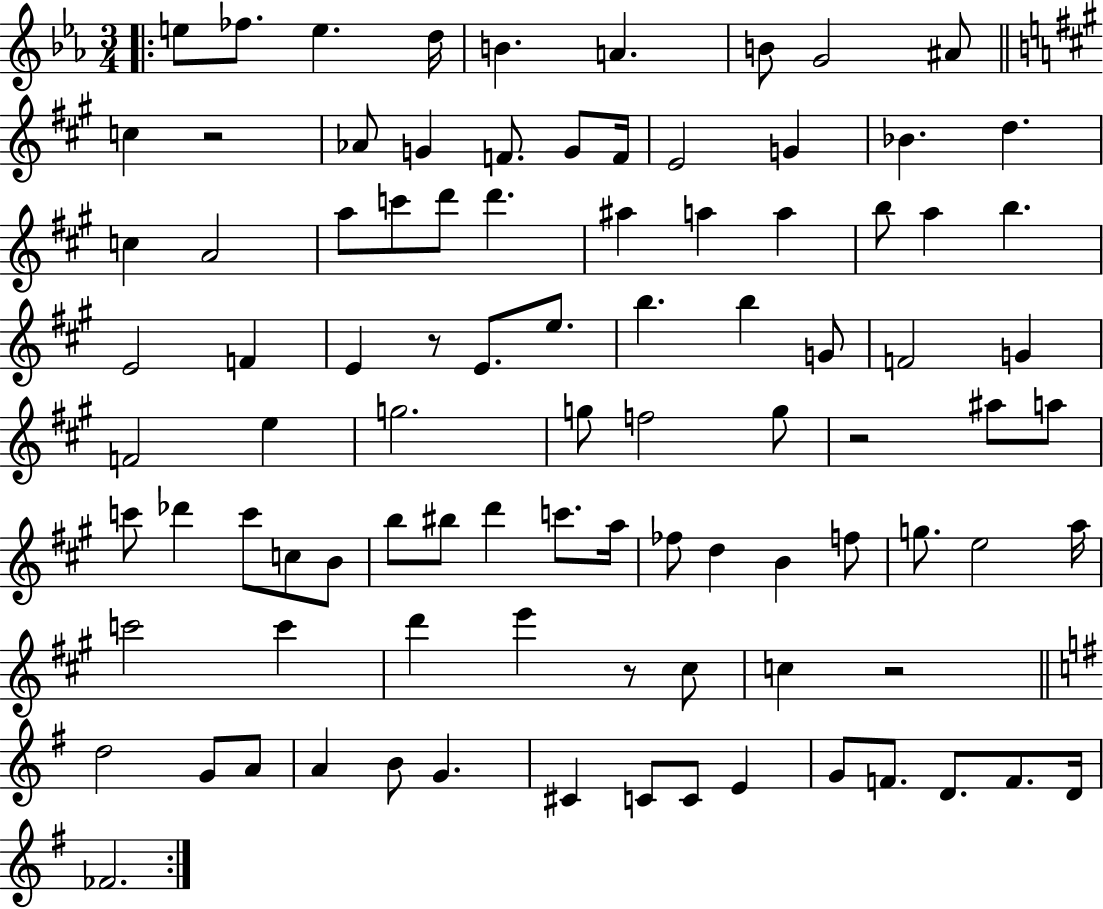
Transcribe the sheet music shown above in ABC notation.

X:1
T:
M:3/4
L:1/8
K:Eb
|: =e _f3/2 =e3 d/2 | =B3 =A3 | =B G4 ^A ||
K:A
=c2 z4 | _A =G2 =F3/2 =G =F/2 | E4 =G2 | _B3 d3 |
=c2 A4 | a =c' d' d'3 | ^a2 =a2 =a2 | b a2 b3 |
E4 =F2 | E2 z E3/2 e3/2 | b3 b2 =G | =F4 =G2 |
=F4 e2 | =g6 | =g =f4 =g | z4 ^a =a |
=c' _d'2 =c' =c B | b ^b d'2 =c'3/2 a/2 | _f d2 B2 =f | =g3/2 e4 a/2 |
=c'4 =c'2 | d'2 e'2 z c | =c2 z4 ||
K:G
d4 G A | A2 B G3 | ^C2 =C =C E2 | G =F3/2 D3/2 =F3/2 D/2 |
_F6 :|